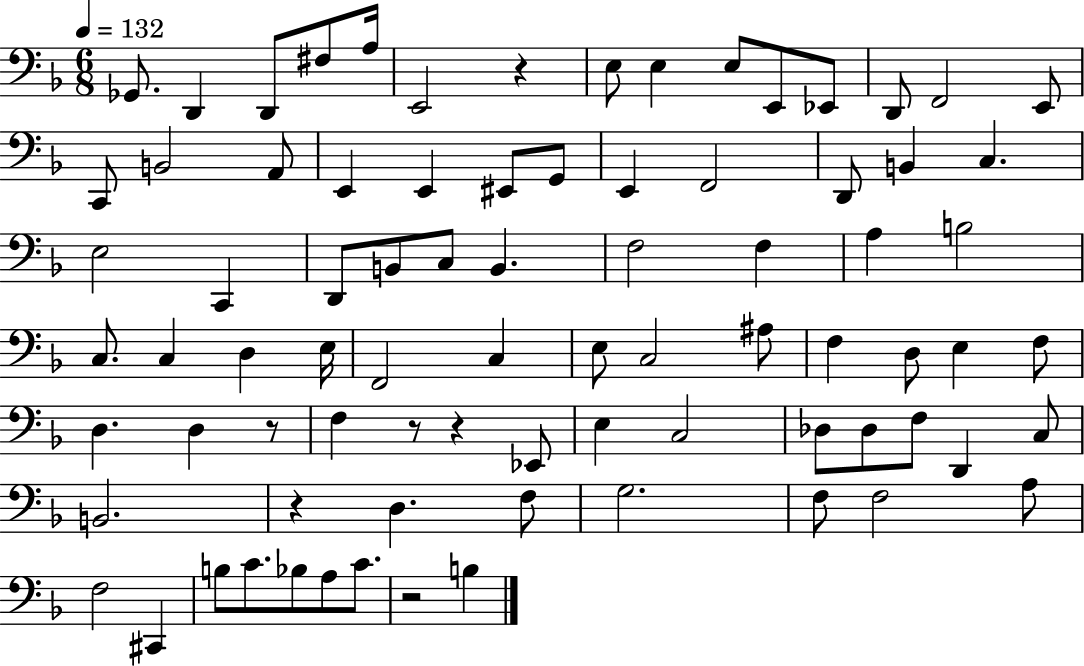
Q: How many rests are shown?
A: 6